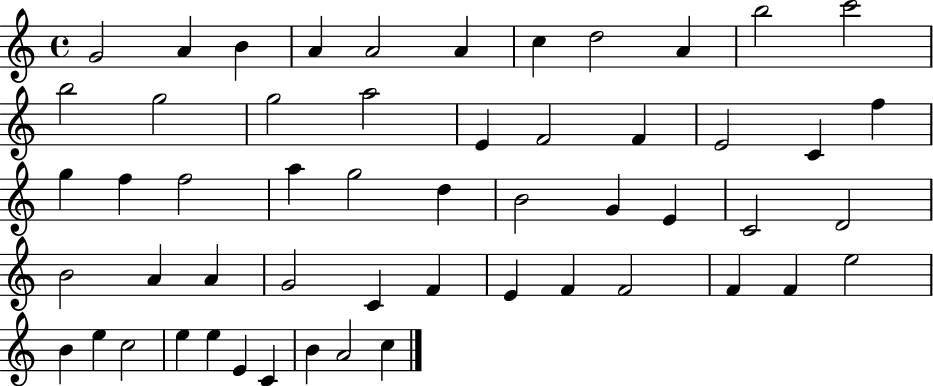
{
  \clef treble
  \time 4/4
  \defaultTimeSignature
  \key c \major
  g'2 a'4 b'4 | a'4 a'2 a'4 | c''4 d''2 a'4 | b''2 c'''2 | \break b''2 g''2 | g''2 a''2 | e'4 f'2 f'4 | e'2 c'4 f''4 | \break g''4 f''4 f''2 | a''4 g''2 d''4 | b'2 g'4 e'4 | c'2 d'2 | \break b'2 a'4 a'4 | g'2 c'4 f'4 | e'4 f'4 f'2 | f'4 f'4 e''2 | \break b'4 e''4 c''2 | e''4 e''4 e'4 c'4 | b'4 a'2 c''4 | \bar "|."
}